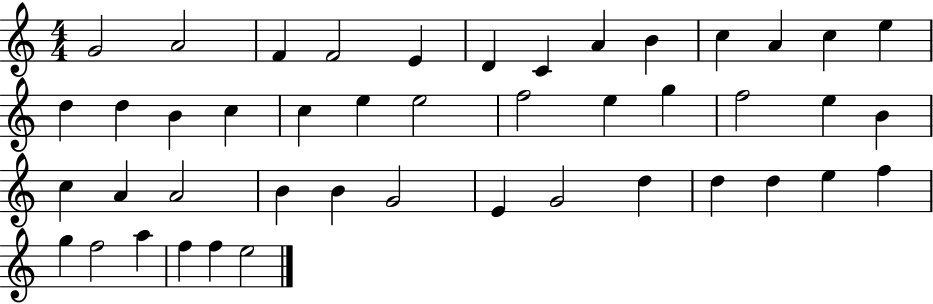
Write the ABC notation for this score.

X:1
T:
M:4/4
L:1/8
K:C
G4 A4 | F2 F4 E2 | D2 C2 A2 B2 | c2 A2 c2 e2 |
d2 d2 B2 c2 | c2 e2 e4 | f4 e2 g2 | f4 e2 B2 |
c2 A2 A4 | B2 B2 G4 | E2 G4 d2 | d2 d2 e2 f2 |
g2 f4 a2 | f2 f2 e4 |]